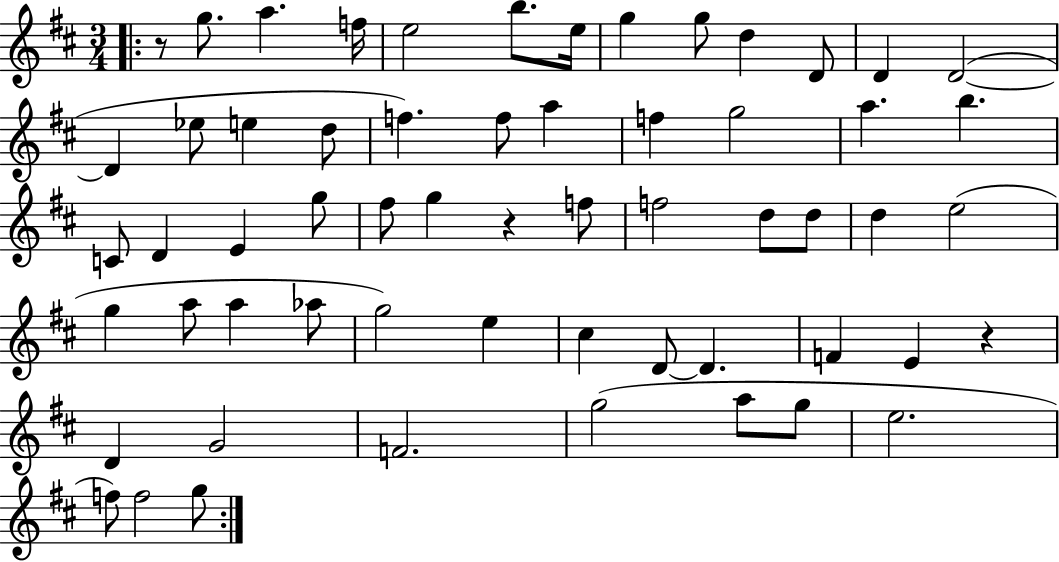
R/e G5/e. A5/q. F5/s E5/h B5/e. E5/s G5/q G5/e D5/q D4/e D4/q D4/h D4/q Eb5/e E5/q D5/e F5/q. F5/e A5/q F5/q G5/h A5/q. B5/q. C4/e D4/q E4/q G5/e F#5/e G5/q R/q F5/e F5/h D5/e D5/e D5/q E5/h G5/q A5/e A5/q Ab5/e G5/h E5/q C#5/q D4/e D4/q. F4/q E4/q R/q D4/q G4/h F4/h. G5/h A5/e G5/e E5/h. F5/e F5/h G5/e